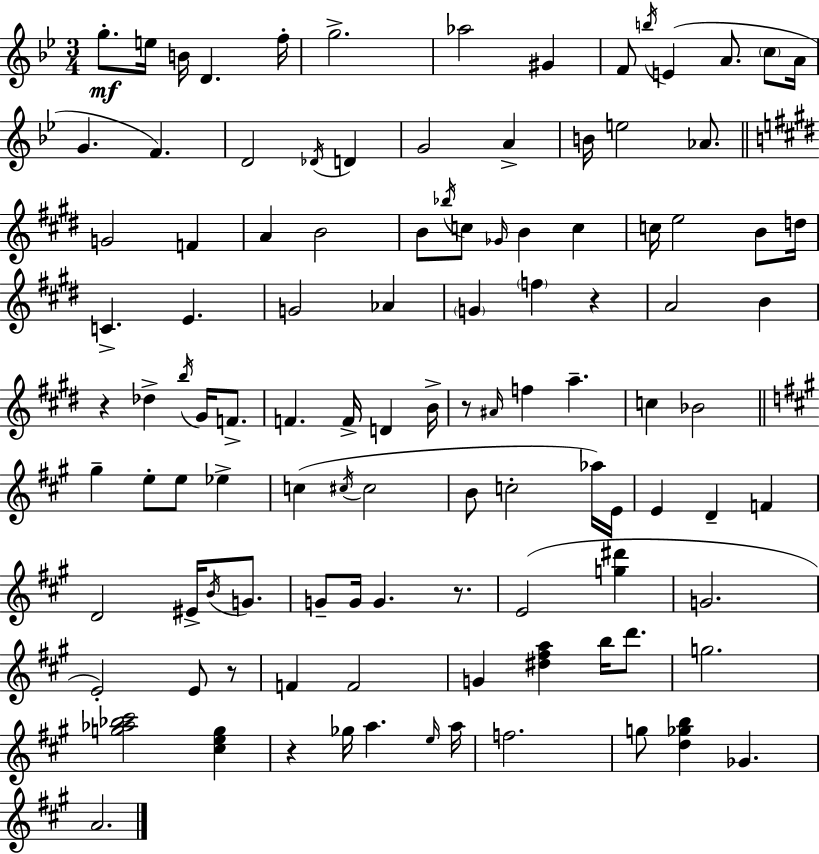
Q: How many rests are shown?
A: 6